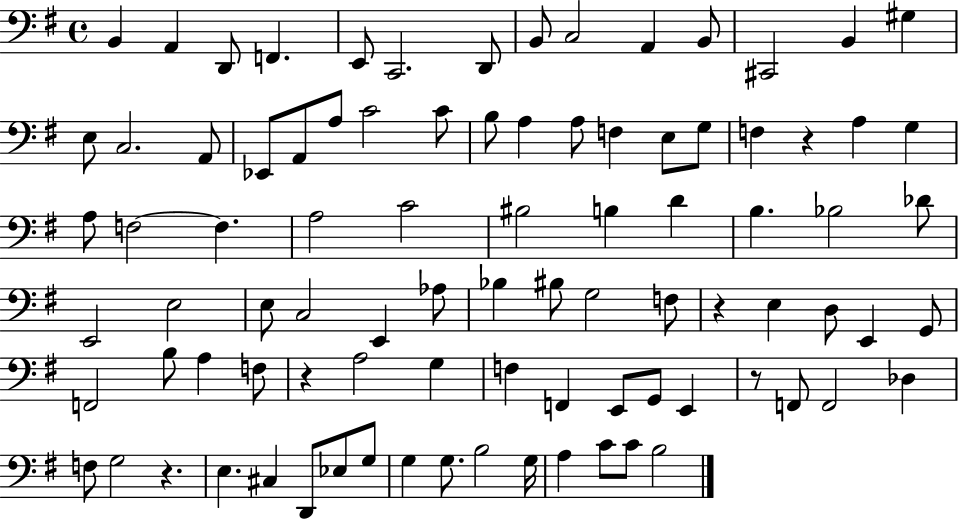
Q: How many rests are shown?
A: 5